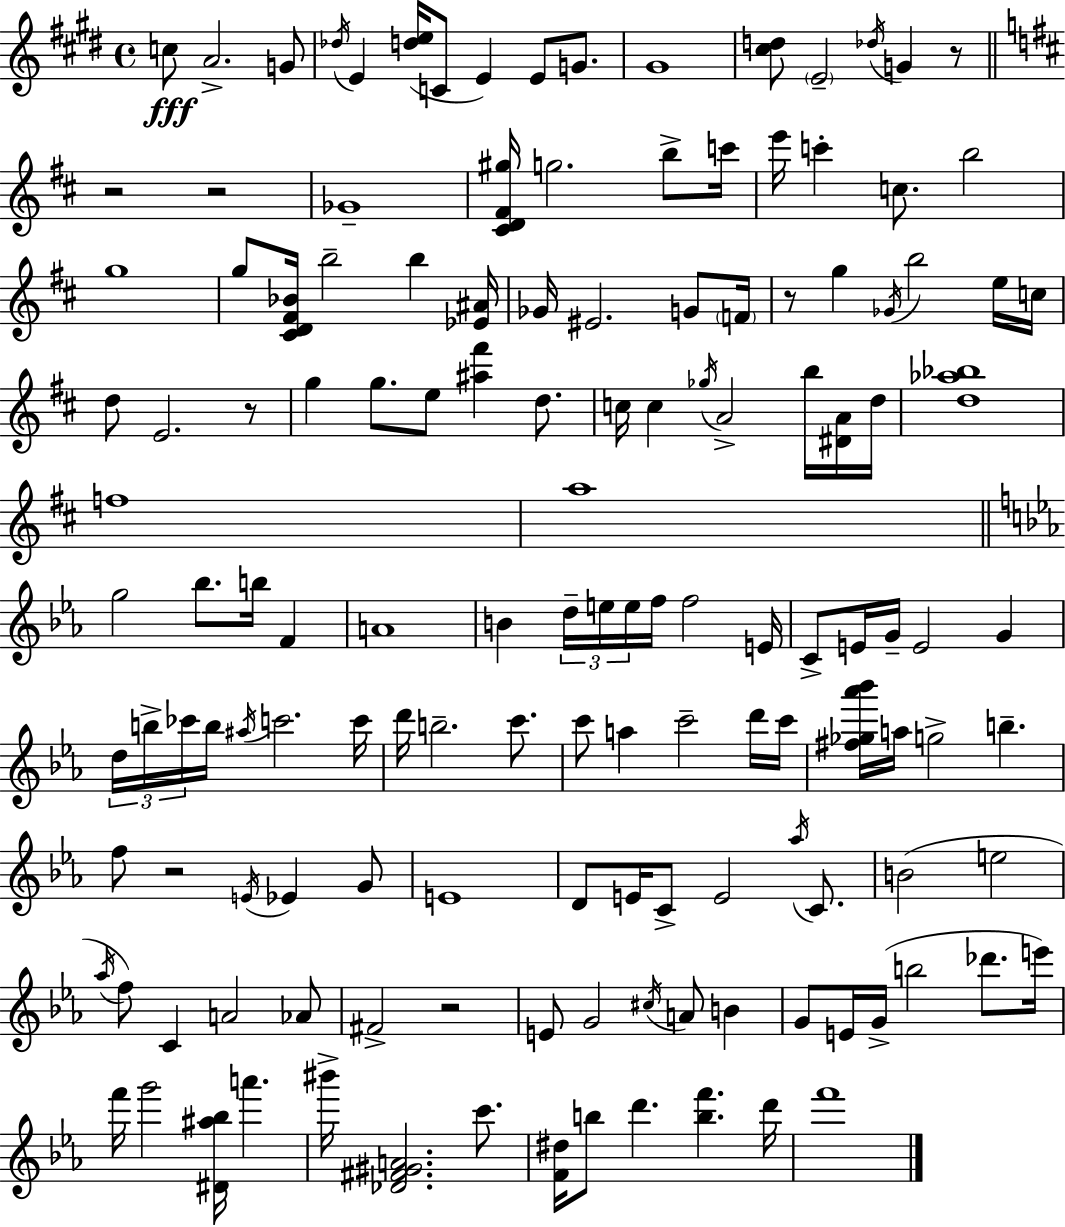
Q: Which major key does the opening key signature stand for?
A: E major